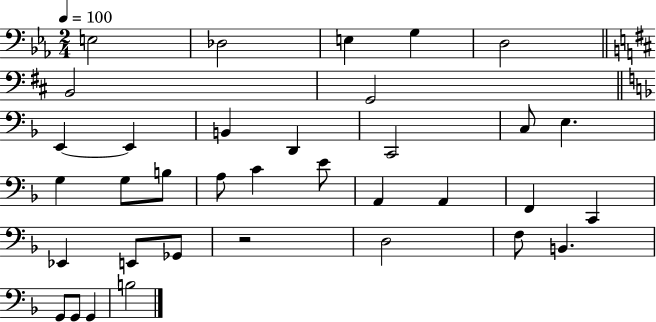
{
  \clef bass
  \numericTimeSignature
  \time 2/4
  \key ees \major
  \tempo 4 = 100
  e2 | des2 | e4 g4 | d2 | \break \bar "||" \break \key d \major b,2 | g,2 | \bar "||" \break \key f \major e,4~ e,4 | b,4 d,4 | c,2 | c8 e4. | \break g4 g8 b8 | a8 c'4 e'8 | a,4 a,4 | f,4 c,4 | \break ees,4 e,8 ges,8 | r2 | d2 | f8 b,4. | \break g,8 g,8 g,4 | b2 | \bar "|."
}